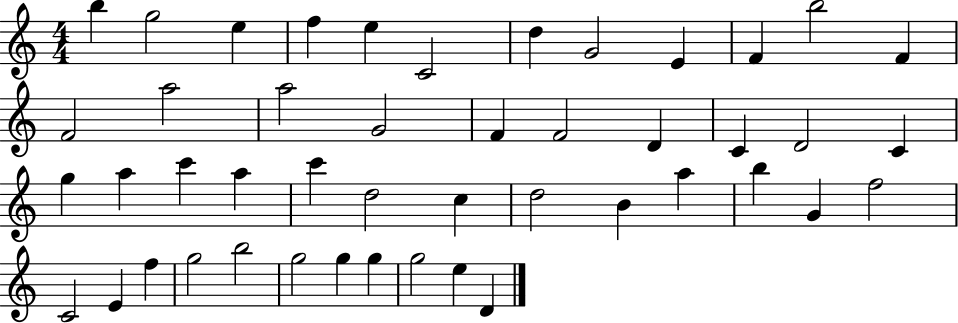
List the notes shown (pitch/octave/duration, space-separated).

B5/q G5/h E5/q F5/q E5/q C4/h D5/q G4/h E4/q F4/q B5/h F4/q F4/h A5/h A5/h G4/h F4/q F4/h D4/q C4/q D4/h C4/q G5/q A5/q C6/q A5/q C6/q D5/h C5/q D5/h B4/q A5/q B5/q G4/q F5/h C4/h E4/q F5/q G5/h B5/h G5/h G5/q G5/q G5/h E5/q D4/q